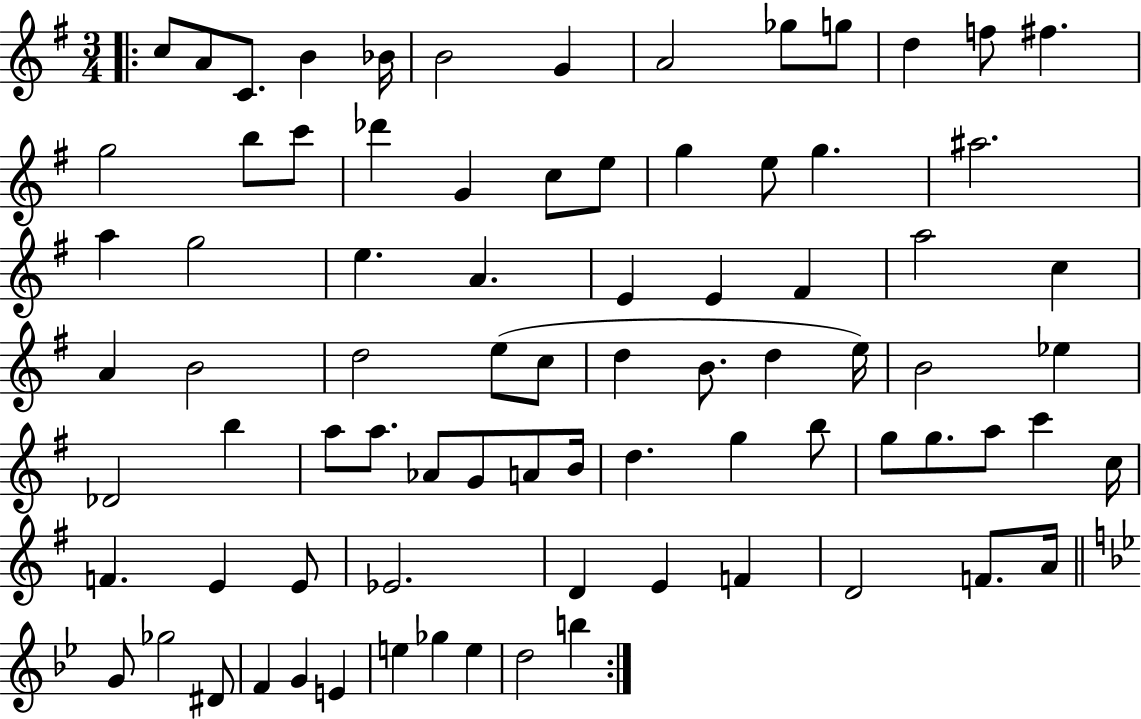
{
  \clef treble
  \numericTimeSignature
  \time 3/4
  \key g \major
  \repeat volta 2 { \bar ".|:" c''8 a'8 c'8. b'4 bes'16 | b'2 g'4 | a'2 ges''8 g''8 | d''4 f''8 fis''4. | \break g''2 b''8 c'''8 | des'''4 g'4 c''8 e''8 | g''4 e''8 g''4. | ais''2. | \break a''4 g''2 | e''4. a'4. | e'4 e'4 fis'4 | a''2 c''4 | \break a'4 b'2 | d''2 e''8( c''8 | d''4 b'8. d''4 e''16) | b'2 ees''4 | \break des'2 b''4 | a''8 a''8. aes'8 g'8 a'8 b'16 | d''4. g''4 b''8 | g''8 g''8. a''8 c'''4 c''16 | \break f'4. e'4 e'8 | ees'2. | d'4 e'4 f'4 | d'2 f'8. a'16 | \break \bar "||" \break \key bes \major g'8 ges''2 dis'8 | f'4 g'4 e'4 | e''4 ges''4 e''4 | d''2 b''4 | \break }
}